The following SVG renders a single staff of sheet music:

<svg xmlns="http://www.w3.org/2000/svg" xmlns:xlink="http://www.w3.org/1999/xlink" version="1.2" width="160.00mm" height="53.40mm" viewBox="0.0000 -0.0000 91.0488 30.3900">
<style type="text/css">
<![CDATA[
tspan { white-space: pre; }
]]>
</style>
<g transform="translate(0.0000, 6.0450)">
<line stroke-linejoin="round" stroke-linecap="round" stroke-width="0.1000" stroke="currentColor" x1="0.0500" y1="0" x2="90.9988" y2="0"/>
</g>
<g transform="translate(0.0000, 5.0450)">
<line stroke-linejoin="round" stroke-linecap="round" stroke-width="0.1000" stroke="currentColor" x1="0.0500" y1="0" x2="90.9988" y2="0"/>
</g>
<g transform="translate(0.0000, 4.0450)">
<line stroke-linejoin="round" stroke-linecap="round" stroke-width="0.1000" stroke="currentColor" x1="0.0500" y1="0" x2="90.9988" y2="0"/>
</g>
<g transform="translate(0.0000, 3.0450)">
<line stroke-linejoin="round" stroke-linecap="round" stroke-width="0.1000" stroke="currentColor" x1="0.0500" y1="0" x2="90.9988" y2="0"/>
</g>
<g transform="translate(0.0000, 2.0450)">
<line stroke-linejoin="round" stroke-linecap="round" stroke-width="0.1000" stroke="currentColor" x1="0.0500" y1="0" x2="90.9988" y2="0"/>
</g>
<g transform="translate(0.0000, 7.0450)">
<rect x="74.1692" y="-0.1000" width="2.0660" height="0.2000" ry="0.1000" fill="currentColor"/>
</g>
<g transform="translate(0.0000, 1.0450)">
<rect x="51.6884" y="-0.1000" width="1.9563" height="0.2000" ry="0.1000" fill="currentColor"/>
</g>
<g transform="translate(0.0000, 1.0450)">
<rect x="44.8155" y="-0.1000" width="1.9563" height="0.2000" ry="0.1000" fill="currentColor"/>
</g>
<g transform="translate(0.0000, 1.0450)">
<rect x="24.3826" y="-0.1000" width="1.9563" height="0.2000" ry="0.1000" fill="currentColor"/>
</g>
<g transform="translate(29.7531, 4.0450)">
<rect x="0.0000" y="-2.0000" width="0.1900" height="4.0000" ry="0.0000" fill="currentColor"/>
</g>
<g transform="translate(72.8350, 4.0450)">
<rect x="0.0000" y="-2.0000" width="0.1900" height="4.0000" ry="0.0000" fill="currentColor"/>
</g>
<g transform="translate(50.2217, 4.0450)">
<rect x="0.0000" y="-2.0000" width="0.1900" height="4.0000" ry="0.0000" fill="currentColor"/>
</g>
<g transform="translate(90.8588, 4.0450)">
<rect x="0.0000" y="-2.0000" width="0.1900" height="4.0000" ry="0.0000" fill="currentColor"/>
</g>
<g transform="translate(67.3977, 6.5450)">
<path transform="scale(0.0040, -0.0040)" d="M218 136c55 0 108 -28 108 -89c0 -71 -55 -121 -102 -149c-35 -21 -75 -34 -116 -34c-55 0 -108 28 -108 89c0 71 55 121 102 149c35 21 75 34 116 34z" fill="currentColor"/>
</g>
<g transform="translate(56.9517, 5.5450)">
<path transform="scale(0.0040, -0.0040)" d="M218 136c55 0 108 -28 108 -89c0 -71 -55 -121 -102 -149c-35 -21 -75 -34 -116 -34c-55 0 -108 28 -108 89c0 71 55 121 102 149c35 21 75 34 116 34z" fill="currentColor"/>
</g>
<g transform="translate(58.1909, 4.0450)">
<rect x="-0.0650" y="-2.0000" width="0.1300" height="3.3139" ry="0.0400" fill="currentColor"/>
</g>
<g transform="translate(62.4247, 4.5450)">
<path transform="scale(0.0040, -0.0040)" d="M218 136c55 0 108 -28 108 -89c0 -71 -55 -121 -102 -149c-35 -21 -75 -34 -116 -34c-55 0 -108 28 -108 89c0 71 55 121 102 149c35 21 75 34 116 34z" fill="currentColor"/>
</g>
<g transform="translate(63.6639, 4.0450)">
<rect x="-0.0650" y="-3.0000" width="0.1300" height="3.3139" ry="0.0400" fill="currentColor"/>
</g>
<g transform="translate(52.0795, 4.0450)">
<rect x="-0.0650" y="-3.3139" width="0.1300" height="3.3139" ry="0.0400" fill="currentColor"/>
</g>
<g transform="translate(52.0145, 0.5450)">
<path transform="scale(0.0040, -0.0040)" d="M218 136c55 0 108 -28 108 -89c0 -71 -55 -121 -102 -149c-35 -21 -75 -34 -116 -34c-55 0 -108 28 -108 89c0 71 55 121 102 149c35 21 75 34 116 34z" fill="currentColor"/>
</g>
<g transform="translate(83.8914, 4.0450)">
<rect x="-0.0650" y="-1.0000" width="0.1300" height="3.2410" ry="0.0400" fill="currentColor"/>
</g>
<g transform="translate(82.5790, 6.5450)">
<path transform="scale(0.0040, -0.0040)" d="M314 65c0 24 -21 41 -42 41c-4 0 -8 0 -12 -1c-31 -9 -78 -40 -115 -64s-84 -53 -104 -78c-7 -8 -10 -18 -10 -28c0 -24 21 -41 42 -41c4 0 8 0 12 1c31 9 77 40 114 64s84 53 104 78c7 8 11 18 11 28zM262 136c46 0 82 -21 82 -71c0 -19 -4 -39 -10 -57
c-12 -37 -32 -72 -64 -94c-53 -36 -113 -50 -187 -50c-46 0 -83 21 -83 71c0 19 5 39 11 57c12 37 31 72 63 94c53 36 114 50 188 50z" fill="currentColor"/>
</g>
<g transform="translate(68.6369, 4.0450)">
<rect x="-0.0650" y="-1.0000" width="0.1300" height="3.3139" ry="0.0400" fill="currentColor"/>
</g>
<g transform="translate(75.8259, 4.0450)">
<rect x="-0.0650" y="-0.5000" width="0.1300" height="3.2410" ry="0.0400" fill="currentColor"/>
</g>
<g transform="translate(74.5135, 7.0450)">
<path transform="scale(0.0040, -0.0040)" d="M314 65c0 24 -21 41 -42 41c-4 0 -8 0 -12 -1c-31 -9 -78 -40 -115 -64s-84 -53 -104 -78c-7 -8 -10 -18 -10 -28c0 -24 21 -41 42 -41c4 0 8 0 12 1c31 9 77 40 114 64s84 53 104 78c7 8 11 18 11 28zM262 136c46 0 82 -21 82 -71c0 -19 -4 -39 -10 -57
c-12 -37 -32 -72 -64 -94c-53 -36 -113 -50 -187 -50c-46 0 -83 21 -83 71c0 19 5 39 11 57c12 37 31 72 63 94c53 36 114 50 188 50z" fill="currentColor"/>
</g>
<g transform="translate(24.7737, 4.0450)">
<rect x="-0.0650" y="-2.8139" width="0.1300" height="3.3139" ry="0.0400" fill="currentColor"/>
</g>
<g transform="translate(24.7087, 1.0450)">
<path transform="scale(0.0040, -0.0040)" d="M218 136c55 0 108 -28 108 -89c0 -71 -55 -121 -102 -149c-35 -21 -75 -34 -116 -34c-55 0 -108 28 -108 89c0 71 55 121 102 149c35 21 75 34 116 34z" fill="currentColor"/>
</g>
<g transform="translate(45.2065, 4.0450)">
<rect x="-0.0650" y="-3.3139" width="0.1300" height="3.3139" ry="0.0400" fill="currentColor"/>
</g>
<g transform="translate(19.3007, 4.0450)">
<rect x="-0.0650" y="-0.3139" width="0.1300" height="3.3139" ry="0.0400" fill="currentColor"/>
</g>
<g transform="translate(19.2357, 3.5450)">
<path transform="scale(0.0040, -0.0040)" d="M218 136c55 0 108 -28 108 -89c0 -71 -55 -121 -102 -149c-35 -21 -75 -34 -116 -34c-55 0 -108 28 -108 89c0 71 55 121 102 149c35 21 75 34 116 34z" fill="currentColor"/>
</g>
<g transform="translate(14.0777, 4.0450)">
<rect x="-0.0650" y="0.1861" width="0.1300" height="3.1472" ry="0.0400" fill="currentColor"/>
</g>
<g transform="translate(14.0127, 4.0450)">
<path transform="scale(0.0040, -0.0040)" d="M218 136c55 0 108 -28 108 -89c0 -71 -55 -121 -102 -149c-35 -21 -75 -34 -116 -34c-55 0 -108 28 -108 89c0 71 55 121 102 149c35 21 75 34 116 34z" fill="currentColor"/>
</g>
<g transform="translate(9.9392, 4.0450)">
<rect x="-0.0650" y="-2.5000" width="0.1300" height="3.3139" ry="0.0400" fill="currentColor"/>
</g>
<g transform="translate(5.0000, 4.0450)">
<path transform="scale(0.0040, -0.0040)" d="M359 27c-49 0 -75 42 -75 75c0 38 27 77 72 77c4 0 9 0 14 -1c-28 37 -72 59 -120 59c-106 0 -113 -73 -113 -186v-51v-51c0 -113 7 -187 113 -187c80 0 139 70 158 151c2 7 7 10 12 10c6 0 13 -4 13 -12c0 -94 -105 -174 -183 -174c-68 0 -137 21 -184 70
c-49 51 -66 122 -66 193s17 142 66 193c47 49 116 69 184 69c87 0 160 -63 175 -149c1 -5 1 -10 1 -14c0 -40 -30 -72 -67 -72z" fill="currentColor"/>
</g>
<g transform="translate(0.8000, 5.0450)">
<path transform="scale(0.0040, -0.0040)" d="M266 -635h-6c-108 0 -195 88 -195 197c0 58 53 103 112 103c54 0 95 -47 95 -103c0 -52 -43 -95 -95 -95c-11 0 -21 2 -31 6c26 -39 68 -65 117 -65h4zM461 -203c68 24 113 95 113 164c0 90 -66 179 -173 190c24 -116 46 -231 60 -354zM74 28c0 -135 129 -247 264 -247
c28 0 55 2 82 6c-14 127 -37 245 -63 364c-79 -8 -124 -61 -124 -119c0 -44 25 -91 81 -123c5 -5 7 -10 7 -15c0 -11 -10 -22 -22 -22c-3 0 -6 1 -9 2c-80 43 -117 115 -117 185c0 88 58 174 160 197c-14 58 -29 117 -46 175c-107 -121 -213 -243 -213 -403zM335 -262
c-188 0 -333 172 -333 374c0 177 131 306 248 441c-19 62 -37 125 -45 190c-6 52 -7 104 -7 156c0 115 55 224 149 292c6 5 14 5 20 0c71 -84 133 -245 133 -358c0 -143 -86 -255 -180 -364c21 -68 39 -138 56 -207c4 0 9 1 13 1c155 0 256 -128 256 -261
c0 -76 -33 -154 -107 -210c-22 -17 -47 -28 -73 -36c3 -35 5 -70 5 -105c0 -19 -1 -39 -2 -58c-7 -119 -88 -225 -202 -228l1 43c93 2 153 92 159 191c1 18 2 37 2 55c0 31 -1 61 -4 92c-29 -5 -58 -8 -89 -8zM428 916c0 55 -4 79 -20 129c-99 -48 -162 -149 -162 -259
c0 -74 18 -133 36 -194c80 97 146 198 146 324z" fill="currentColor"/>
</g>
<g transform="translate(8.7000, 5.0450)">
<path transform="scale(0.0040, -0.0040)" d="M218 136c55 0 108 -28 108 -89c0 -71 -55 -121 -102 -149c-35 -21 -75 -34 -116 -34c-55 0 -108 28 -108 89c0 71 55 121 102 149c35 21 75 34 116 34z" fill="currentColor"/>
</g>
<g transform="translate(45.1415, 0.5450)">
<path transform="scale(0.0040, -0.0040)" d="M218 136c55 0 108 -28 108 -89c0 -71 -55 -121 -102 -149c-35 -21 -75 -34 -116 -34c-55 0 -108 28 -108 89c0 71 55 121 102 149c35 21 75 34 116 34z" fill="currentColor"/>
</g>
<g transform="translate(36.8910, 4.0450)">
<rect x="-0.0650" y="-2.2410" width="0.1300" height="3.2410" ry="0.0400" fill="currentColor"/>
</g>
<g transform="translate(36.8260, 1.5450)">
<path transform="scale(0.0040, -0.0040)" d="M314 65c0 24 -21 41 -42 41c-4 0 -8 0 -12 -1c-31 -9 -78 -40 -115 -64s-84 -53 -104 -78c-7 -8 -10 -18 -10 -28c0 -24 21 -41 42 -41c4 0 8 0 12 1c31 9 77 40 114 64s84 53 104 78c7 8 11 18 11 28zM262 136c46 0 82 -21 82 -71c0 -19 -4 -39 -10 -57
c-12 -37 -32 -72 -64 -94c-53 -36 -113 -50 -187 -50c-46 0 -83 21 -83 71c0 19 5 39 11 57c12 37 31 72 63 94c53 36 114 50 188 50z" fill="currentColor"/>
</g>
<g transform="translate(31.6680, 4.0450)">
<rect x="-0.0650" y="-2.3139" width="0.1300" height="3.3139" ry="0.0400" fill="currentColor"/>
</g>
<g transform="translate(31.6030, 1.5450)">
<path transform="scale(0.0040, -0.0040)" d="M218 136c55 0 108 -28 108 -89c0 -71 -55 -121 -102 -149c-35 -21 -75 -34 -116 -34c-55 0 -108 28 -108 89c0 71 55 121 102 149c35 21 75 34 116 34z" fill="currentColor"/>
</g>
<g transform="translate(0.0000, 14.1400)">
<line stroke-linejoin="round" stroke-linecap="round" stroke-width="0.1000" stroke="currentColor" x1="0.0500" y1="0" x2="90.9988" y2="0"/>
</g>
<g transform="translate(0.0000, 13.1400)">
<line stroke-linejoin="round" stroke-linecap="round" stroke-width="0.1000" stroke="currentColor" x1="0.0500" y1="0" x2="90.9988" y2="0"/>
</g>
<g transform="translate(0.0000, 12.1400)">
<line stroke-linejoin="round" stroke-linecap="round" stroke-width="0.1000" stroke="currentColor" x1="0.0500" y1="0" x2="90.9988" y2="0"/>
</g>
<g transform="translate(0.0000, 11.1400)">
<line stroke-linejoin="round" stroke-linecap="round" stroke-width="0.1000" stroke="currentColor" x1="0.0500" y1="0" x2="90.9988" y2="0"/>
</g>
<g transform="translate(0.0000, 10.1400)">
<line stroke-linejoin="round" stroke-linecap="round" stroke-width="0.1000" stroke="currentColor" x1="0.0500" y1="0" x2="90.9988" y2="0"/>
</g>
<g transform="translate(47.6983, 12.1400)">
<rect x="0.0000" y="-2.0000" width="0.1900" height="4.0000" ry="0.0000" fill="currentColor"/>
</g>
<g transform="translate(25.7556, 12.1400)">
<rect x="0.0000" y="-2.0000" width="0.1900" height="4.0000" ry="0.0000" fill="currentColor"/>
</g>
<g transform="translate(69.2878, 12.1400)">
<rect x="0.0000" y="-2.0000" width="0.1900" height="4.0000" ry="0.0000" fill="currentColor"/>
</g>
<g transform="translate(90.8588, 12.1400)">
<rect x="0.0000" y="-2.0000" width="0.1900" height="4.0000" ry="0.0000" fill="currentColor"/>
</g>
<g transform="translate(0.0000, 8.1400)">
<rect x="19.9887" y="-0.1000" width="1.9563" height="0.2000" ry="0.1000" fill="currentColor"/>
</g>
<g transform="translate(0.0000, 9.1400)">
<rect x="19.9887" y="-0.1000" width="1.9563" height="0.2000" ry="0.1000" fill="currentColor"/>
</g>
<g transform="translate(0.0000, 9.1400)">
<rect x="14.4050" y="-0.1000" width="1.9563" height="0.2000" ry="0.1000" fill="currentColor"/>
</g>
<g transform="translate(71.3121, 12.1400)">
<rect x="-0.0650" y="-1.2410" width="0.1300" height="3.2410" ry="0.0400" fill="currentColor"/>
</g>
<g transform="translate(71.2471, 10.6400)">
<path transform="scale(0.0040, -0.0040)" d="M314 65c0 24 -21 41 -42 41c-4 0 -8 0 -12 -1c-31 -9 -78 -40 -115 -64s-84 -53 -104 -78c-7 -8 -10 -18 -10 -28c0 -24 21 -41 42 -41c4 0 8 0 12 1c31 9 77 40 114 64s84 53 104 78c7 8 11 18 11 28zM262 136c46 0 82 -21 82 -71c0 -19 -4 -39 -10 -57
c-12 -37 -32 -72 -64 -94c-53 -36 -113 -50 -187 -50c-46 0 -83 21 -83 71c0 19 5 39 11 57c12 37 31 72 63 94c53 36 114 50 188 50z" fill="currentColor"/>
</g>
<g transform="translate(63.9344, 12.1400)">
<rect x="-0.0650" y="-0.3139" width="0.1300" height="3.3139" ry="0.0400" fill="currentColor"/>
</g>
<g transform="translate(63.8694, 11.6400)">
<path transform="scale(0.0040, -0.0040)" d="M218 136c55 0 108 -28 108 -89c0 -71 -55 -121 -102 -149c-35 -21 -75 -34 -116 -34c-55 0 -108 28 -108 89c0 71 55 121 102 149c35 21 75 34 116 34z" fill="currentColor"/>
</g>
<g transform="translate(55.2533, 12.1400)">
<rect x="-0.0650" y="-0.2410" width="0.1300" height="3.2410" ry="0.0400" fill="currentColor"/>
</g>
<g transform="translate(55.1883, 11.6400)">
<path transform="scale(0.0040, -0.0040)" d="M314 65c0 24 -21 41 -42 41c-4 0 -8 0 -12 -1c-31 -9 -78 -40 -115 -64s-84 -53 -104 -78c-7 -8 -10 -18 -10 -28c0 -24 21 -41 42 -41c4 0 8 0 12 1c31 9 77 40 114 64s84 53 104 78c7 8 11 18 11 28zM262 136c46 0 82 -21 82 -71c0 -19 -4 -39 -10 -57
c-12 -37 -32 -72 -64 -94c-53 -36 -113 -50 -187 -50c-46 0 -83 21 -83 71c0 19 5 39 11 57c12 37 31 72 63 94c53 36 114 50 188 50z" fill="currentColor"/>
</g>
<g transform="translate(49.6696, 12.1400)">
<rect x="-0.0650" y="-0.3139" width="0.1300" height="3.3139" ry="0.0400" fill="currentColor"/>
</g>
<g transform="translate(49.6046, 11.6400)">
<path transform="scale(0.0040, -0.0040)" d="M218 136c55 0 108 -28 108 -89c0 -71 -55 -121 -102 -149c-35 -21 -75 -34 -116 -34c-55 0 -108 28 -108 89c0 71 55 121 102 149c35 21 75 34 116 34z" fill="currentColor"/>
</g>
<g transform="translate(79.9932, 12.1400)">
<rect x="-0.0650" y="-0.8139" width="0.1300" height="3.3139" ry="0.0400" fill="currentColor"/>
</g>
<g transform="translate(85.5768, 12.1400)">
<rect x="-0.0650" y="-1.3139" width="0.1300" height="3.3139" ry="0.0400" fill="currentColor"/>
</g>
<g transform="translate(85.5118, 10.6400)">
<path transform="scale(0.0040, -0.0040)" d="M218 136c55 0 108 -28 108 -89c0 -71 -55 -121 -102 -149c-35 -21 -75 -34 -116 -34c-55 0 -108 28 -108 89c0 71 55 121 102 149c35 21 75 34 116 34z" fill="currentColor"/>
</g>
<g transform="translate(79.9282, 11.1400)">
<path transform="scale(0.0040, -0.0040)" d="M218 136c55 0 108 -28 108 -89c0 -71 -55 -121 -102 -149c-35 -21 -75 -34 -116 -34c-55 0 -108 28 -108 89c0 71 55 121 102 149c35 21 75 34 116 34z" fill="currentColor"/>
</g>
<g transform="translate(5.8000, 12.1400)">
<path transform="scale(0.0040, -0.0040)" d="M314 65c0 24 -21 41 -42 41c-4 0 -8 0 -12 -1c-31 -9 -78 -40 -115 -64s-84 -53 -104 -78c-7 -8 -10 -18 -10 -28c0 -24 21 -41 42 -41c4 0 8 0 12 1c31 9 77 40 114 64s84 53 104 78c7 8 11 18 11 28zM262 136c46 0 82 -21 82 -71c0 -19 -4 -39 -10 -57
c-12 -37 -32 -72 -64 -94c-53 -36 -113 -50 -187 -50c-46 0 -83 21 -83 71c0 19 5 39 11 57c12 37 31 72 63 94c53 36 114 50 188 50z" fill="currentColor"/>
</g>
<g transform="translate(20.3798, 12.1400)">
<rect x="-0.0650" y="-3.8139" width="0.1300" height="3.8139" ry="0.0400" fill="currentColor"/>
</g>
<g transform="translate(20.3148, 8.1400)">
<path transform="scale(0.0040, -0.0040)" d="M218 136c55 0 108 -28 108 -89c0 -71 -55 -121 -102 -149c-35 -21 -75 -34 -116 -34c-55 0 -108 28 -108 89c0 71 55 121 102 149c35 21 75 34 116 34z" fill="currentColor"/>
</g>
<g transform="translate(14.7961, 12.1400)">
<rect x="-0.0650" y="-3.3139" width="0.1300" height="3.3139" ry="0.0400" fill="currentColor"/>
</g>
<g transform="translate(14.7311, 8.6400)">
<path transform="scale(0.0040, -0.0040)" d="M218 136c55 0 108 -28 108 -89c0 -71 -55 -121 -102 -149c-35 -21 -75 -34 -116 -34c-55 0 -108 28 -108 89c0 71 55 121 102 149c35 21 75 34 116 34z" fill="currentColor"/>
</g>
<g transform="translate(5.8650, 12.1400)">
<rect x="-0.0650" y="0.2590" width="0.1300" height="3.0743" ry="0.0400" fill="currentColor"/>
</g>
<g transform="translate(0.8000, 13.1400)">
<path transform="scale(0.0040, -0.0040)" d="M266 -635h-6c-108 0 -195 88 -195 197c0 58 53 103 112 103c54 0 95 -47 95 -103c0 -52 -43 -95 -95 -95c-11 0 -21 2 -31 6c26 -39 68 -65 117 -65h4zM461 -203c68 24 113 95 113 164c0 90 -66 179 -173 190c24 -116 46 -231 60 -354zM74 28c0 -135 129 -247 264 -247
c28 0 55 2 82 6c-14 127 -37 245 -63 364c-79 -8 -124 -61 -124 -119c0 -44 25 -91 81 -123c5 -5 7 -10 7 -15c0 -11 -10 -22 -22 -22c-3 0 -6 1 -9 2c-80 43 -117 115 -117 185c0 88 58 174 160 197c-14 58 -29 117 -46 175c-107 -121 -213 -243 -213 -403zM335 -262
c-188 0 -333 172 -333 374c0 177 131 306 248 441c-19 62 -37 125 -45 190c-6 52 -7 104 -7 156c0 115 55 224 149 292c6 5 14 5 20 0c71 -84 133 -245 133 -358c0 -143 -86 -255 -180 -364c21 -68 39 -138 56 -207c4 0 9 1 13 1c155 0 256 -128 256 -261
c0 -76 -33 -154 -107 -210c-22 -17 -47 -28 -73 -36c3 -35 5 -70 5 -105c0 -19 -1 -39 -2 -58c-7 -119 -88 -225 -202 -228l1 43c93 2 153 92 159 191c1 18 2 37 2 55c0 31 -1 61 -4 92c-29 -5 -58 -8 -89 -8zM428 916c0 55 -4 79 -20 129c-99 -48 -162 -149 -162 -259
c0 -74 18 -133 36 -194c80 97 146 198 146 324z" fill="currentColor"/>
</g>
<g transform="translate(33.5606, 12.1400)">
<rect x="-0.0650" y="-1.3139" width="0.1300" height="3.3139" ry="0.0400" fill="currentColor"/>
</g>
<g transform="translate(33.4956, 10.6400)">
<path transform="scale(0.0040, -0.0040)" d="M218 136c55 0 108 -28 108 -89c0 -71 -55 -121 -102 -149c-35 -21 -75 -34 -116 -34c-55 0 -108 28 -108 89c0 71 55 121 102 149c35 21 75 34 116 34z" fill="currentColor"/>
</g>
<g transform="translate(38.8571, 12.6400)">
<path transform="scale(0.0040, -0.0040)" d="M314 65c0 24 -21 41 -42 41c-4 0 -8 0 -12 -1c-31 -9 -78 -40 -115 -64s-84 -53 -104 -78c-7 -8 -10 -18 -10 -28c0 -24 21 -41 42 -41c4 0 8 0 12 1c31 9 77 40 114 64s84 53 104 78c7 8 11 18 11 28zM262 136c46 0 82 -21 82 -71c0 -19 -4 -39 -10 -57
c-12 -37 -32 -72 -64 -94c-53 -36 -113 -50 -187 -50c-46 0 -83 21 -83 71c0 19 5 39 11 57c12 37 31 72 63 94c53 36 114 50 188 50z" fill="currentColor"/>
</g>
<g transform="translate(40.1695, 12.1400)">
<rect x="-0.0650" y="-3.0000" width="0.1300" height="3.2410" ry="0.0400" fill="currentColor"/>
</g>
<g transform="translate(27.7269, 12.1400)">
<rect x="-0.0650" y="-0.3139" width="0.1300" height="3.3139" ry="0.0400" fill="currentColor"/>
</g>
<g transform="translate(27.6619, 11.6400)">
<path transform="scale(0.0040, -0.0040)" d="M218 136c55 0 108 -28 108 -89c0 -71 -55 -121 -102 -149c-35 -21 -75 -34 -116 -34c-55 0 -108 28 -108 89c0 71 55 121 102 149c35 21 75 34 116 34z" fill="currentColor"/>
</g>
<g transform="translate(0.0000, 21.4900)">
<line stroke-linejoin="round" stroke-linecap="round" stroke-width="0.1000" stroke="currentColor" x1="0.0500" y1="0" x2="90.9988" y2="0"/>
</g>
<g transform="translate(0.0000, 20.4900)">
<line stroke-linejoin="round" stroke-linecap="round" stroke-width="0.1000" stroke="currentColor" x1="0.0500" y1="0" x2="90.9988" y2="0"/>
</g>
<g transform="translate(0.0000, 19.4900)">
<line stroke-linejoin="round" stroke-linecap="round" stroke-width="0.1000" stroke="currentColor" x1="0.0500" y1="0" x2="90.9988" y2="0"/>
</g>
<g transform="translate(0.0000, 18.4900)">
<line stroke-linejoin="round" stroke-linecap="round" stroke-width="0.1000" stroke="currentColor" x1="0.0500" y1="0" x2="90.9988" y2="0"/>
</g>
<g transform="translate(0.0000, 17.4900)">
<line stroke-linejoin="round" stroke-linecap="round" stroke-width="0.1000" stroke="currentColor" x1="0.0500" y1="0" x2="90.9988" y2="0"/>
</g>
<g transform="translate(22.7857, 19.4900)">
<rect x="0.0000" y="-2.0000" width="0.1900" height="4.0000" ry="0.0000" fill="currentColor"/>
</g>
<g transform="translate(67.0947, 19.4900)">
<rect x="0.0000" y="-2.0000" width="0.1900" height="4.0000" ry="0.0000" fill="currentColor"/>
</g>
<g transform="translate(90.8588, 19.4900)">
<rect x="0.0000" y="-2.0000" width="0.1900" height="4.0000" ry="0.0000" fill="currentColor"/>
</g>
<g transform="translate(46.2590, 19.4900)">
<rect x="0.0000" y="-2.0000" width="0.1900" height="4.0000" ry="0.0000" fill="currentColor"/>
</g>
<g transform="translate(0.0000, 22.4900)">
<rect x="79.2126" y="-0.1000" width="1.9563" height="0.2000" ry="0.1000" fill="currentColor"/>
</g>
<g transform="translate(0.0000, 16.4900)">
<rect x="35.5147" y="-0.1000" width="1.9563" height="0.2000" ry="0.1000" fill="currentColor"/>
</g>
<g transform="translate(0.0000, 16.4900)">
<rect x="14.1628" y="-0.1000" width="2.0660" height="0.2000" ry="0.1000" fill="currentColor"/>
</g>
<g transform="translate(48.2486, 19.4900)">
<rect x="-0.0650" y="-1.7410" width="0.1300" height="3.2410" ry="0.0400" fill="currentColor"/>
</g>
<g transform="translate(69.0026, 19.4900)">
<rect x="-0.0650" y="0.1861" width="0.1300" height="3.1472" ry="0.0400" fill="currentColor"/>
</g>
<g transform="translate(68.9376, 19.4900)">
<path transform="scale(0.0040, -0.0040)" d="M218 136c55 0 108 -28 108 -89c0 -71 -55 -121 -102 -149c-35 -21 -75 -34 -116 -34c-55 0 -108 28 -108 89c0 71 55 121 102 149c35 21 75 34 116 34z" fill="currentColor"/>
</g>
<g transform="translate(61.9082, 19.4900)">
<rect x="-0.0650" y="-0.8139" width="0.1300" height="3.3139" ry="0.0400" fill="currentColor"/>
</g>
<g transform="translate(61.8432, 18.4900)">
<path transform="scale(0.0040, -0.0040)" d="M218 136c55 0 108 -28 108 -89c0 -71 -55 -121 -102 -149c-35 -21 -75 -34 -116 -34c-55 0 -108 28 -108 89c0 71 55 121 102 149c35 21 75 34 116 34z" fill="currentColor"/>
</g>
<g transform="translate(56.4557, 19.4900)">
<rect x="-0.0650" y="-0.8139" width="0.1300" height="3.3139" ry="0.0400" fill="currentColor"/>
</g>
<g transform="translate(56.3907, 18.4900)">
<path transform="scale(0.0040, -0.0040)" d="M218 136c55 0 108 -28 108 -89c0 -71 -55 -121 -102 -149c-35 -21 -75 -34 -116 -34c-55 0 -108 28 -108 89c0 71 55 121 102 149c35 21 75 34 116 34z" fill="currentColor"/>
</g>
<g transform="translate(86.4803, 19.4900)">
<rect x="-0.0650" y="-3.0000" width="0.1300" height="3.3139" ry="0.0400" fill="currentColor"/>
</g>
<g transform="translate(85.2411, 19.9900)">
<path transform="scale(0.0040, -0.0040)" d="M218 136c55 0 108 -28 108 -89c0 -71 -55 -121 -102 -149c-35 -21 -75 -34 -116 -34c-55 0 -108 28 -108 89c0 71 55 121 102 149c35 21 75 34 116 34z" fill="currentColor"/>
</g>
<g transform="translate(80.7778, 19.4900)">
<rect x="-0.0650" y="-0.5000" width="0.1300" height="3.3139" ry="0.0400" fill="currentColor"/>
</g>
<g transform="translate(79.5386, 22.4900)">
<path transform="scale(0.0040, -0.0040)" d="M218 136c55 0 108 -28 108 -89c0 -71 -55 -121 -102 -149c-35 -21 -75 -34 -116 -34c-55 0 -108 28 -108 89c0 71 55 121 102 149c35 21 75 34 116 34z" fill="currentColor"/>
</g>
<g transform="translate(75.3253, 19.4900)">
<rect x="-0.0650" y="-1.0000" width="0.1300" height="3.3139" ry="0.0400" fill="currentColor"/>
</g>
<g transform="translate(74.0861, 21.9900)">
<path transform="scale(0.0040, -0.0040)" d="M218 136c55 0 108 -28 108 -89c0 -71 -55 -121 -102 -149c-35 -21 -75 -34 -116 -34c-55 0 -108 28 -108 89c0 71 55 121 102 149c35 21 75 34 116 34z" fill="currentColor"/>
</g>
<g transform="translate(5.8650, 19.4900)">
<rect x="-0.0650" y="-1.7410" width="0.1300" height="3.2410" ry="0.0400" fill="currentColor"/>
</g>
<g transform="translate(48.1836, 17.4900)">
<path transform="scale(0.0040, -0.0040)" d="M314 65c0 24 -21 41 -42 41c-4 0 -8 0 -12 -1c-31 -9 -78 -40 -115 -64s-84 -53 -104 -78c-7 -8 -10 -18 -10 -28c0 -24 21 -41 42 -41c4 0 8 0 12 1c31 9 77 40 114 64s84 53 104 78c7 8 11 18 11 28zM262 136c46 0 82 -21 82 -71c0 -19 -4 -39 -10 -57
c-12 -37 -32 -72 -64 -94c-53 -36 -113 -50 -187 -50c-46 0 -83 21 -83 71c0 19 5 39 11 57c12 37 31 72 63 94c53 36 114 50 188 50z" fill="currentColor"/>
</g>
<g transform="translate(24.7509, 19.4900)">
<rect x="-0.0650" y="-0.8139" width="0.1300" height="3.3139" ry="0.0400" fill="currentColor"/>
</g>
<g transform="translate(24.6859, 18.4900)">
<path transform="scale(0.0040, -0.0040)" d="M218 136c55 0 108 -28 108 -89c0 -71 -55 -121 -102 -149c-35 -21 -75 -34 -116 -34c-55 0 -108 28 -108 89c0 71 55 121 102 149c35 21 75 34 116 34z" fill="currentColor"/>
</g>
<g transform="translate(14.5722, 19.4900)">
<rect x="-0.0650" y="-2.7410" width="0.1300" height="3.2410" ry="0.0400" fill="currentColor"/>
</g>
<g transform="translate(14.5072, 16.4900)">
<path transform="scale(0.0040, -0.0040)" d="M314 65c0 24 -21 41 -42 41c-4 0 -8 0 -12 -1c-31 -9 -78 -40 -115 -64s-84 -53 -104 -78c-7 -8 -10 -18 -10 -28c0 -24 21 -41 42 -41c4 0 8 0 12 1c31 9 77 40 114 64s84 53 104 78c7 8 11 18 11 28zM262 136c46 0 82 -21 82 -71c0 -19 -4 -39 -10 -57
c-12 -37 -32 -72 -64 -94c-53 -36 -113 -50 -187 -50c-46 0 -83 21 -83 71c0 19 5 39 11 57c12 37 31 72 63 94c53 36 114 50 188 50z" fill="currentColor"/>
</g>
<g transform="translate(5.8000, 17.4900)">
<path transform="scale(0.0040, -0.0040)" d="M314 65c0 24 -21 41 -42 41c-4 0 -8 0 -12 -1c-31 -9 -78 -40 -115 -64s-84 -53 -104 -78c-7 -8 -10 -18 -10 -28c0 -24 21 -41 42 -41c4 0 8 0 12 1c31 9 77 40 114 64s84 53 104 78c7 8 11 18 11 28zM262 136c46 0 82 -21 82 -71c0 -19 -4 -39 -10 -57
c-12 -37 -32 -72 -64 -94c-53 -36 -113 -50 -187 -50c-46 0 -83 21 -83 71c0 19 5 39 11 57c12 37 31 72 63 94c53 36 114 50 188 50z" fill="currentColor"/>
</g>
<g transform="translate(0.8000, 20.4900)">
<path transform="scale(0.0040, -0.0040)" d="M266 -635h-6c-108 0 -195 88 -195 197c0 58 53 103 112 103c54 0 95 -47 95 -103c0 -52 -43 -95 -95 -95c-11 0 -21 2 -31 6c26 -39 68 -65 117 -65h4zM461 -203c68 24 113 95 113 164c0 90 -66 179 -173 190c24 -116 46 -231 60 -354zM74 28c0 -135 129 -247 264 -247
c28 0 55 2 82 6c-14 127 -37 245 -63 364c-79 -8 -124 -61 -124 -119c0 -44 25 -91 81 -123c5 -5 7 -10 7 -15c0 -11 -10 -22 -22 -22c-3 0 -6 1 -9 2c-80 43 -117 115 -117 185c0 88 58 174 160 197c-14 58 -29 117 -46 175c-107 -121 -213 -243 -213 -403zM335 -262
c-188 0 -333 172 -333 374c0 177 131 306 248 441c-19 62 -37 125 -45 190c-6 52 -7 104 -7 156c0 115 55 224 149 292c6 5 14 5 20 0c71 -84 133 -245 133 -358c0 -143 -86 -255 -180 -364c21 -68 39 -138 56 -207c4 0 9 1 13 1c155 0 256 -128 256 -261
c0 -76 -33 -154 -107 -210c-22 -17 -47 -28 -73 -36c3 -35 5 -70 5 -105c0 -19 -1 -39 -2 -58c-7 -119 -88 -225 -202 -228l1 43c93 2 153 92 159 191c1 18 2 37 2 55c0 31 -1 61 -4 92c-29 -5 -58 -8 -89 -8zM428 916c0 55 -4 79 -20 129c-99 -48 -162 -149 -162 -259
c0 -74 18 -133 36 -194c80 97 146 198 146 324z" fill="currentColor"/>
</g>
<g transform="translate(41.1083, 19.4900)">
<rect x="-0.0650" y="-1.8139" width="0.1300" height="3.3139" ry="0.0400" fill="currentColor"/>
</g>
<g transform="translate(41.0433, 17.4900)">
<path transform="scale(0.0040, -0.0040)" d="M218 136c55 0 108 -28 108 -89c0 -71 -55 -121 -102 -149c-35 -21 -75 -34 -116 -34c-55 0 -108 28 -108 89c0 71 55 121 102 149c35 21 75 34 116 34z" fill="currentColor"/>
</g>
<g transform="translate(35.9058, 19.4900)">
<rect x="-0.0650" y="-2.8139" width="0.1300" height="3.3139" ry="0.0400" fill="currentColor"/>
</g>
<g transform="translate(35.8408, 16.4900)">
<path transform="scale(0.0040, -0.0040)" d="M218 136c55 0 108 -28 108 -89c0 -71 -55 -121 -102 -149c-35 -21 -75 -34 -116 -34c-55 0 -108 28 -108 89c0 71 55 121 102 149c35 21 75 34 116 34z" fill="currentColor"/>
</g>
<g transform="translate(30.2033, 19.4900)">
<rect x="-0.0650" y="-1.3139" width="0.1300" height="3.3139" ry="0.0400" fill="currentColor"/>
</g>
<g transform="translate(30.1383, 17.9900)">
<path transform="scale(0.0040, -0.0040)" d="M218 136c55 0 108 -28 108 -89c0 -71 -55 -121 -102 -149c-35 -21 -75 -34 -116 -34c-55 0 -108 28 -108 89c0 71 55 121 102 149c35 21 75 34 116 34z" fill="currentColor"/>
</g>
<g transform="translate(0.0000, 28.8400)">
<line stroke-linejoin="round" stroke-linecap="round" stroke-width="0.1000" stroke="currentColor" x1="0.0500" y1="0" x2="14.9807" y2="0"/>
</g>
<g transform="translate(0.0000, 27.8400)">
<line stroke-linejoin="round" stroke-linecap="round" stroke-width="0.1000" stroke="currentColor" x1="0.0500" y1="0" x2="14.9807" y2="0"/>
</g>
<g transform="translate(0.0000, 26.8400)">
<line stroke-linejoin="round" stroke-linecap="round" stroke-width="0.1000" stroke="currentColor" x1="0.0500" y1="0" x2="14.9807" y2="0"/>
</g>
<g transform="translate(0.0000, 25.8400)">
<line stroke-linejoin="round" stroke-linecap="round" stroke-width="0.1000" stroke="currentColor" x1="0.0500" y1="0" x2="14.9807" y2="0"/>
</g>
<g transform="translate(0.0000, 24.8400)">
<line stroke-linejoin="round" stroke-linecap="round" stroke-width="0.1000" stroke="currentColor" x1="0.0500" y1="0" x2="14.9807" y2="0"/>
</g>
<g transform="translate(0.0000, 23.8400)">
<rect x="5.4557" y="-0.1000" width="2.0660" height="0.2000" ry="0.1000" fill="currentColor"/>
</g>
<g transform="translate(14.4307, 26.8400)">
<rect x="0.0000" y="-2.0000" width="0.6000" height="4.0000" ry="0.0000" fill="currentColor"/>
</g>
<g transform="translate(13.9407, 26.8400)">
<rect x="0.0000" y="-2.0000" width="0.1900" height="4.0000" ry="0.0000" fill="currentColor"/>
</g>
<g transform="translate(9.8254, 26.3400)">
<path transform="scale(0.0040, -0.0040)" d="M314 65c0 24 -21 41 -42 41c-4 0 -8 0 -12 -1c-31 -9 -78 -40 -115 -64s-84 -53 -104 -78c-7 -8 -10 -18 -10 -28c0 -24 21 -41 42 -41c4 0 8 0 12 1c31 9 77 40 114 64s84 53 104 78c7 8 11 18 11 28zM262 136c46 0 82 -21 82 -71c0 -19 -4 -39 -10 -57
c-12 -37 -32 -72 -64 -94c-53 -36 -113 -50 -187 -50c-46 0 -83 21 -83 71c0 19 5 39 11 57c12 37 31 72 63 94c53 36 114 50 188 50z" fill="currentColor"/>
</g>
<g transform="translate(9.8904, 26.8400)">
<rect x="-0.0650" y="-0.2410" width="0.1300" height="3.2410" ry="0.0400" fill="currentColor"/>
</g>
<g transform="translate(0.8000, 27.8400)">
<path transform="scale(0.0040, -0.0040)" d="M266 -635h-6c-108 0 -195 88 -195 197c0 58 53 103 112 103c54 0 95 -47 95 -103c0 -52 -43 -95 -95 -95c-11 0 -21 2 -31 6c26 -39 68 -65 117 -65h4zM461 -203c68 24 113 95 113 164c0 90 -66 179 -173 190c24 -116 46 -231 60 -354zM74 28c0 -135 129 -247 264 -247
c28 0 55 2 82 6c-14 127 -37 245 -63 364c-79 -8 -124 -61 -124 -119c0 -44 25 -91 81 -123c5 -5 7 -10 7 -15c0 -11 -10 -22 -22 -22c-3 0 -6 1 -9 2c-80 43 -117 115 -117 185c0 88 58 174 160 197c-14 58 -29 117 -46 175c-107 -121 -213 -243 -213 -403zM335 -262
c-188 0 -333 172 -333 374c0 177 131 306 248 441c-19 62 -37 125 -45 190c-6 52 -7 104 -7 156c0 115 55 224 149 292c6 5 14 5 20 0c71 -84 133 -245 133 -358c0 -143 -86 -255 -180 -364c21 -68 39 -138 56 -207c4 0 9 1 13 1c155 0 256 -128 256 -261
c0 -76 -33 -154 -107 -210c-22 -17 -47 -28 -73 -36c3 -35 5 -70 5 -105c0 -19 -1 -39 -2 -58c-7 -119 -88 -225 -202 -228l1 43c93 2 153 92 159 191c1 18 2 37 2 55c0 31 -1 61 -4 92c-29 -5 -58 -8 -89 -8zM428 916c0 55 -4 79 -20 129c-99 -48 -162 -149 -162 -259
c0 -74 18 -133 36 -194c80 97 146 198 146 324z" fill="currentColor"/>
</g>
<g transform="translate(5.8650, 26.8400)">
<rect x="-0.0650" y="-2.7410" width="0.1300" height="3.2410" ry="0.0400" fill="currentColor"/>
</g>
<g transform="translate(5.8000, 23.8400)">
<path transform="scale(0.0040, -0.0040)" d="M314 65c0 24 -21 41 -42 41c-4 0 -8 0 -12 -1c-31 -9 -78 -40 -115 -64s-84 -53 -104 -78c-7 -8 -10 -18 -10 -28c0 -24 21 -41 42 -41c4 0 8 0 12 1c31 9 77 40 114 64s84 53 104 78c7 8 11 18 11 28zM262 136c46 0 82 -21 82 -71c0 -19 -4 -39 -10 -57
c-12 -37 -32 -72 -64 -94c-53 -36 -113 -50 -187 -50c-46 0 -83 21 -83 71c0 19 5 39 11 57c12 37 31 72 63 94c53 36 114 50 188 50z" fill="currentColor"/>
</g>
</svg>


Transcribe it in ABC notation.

X:1
T:
M:C
L:1/8
K:C
G2 B2 c2 a2 | g2 g4 b2 | b2 F2 A2 D2 | C4 D4 |
B4 b2 c'2 | c2 e2 A4 | c2 c4 c2 | e4 d2 e2 |
f4 a4 | d2 e2 a2 f2 | f4 d2 d2 | B2 D2 C2 A2 |
a4 c4 |]